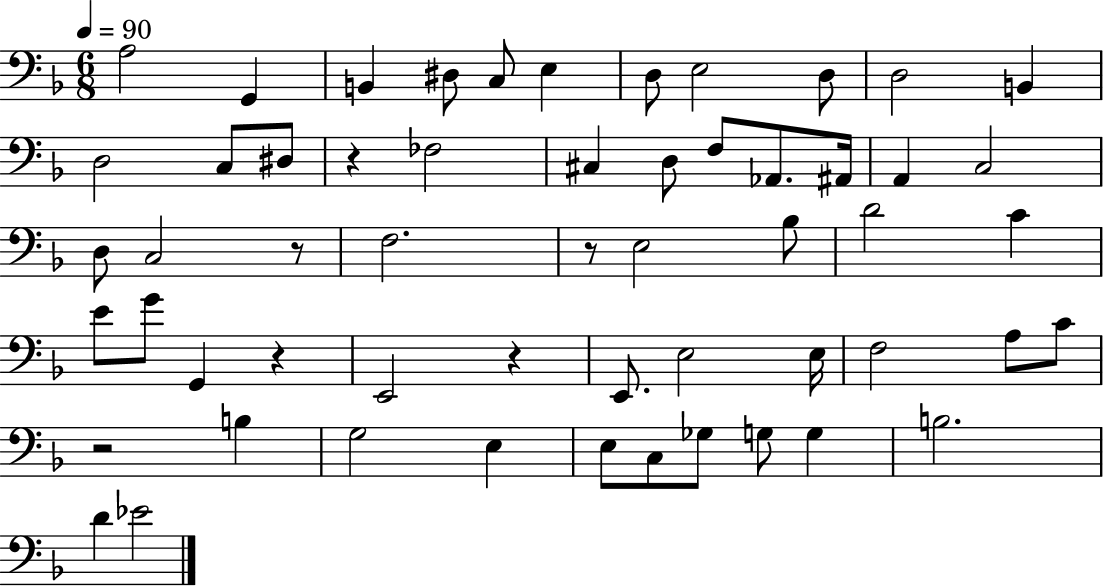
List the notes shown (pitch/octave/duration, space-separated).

A3/h G2/q B2/q D#3/e C3/e E3/q D3/e E3/h D3/e D3/h B2/q D3/h C3/e D#3/e R/q Fb3/h C#3/q D3/e F3/e Ab2/e. A#2/s A2/q C3/h D3/e C3/h R/e F3/h. R/e E3/h Bb3/e D4/h C4/q E4/e G4/e G2/q R/q E2/h R/q E2/e. E3/h E3/s F3/h A3/e C4/e R/h B3/q G3/h E3/q E3/e C3/e Gb3/e G3/e G3/q B3/h. D4/q Eb4/h